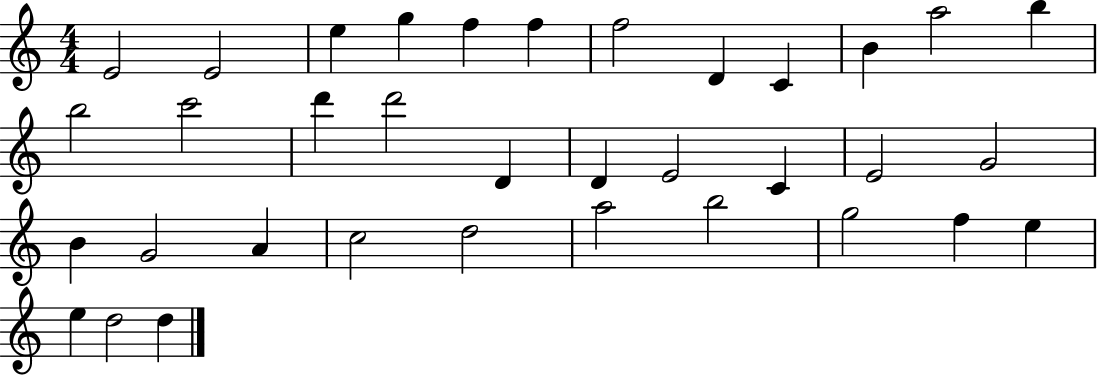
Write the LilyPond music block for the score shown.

{
  \clef treble
  \numericTimeSignature
  \time 4/4
  \key c \major
  e'2 e'2 | e''4 g''4 f''4 f''4 | f''2 d'4 c'4 | b'4 a''2 b''4 | \break b''2 c'''2 | d'''4 d'''2 d'4 | d'4 e'2 c'4 | e'2 g'2 | \break b'4 g'2 a'4 | c''2 d''2 | a''2 b''2 | g''2 f''4 e''4 | \break e''4 d''2 d''4 | \bar "|."
}